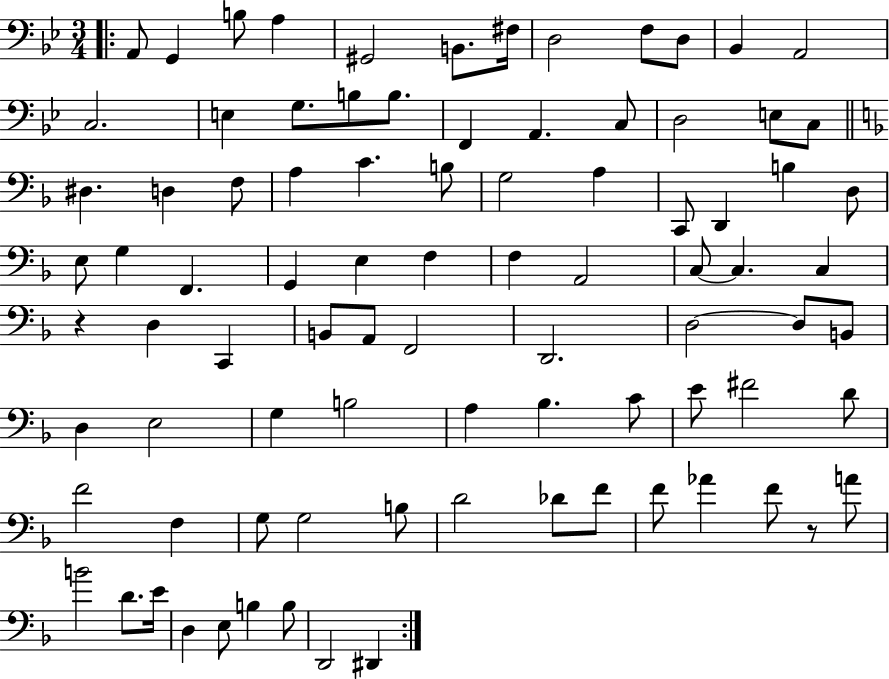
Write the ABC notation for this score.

X:1
T:
M:3/4
L:1/8
K:Bb clef=bass
|: A,, G,,2 =B, A,2 | ^G,,4 =B,,3/2 ^F,/2 | D,4 F, D, | B,,2 A,,4 |
C,6 | =E,2 G,3/2 =B, =B,3/2 | F,,2 A,,3 C, | D,4 =E, C, ||
K:F clef=bass
^D,3 =D,2 F, | A,2 C3 =B, | G,4 A,2 | C,, D,,2 =B,2 D, |
E, G,2 F,,3 | G,,2 E,2 F,2 | F,2 A,,4 | C,- C,3 C,2 |
z2 D,2 C,,2 | =B,, A,, F,,4 | D,,6 | D,4- D, =B,, |
D,2 E,4 | G,2 =B,4 | A,2 B,3 C | E ^F4 D |
F4 F,2 | G, G,4 =B, | D4 _D F | F _A2 F z =A |
=B4 D3/2 E/2 | D,2 E, =B,2 =B, | D,,4 ^D,,2 :|